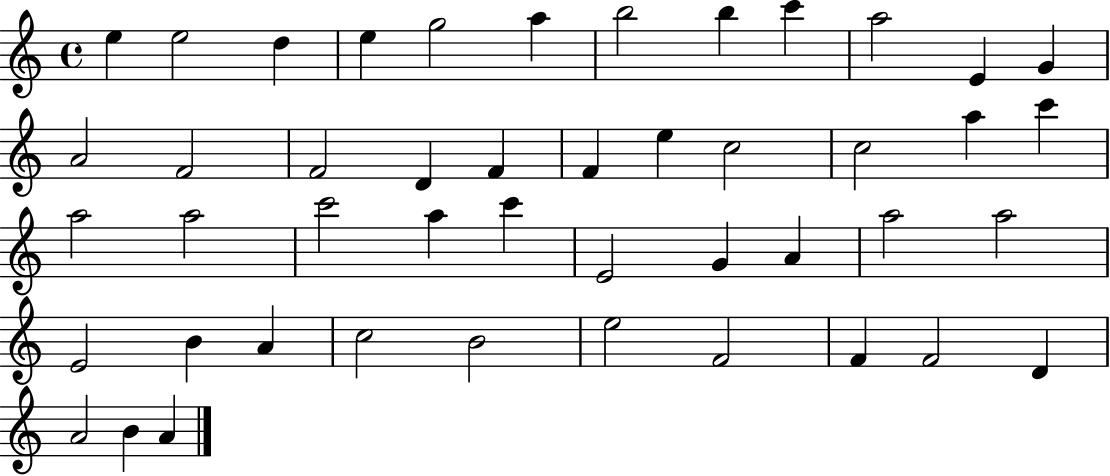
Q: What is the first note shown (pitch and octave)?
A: E5